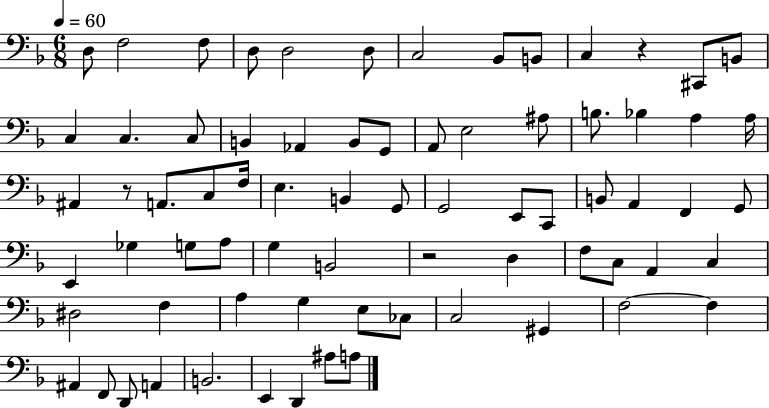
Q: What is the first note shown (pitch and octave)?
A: D3